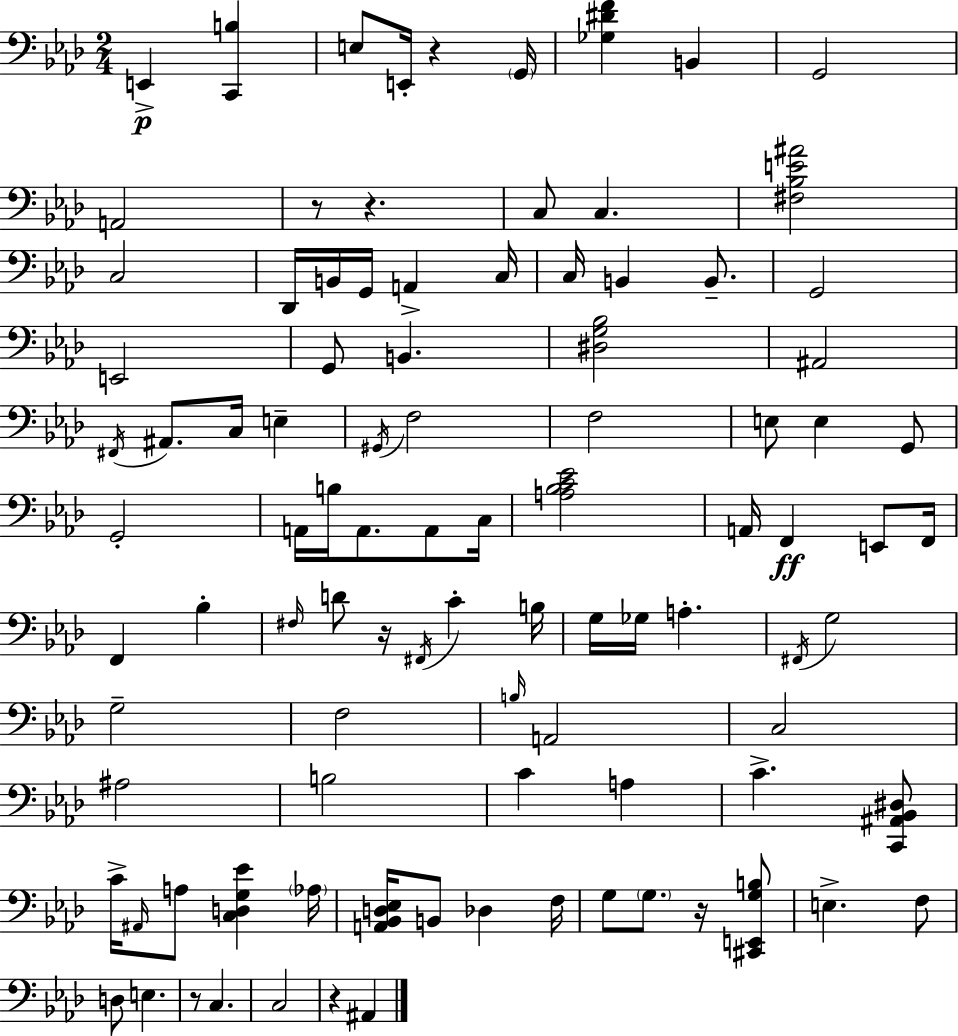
X:1
T:
M:2/4
L:1/8
K:Ab clef=bass
!p!!accent!=E,,2 [C,,=B,]2 | =E, .=E,,/2 z2 G,,/2 | [_G,^DF]2 =B,,2 | G,,4 |
=A,,4 | z z3 | C, C,3 | [^F,B,=E^A]4 |
C,4 | D,,/2 =B,,/2 G,,/2 !accent!=A,,2 C,/2 | C,/2 =B,,2 !tenuto!=B,,3/2 | G,,4 |
=E,,4 | G,, =B,,3 | [^D,G,B,]4 | ^A,,4 |
{/^F,,/2} ^A,,3/2 C,/2 !tenuto!=E,2 | {/^G,,/2} F,4 | F,4 | =E, =E,2 G,, |
.G,,4 | =A,,/2 =B,/2 =A,,3/2 =A,, C,/2 | [=A,B,CE]4 | =A,,/2 !ff!F,,2 =E,, F,,/2 |
F,,2 .B,2 | {^F,/2} =D z/2 {/^F,,/2} .C2 =B,/2 | G,/2 _G,/2 .=A,3 | {/^F,,/2} G,4 |
!tenuto!G,4 | F,4 | {=B,/2} =A,,4 | C,4 |
^A,4 | =B,4 | C2 =A,2 | !accent!C3 [C,,^A,,B,,^D,] |
!accent!C/2 {^A,,/2} =A, [C,=D,G,E]2 _A,/2 | [=A,,B,,=D,E,]/2 =B,, _D,2 F,/2 | G, G,3/2 z/2 [^C,,=E,,G,=B,] | !accent!=E,3 F, |
=D, =E,3 | z C,3 | C,4 | z2 ^A,,2 |]